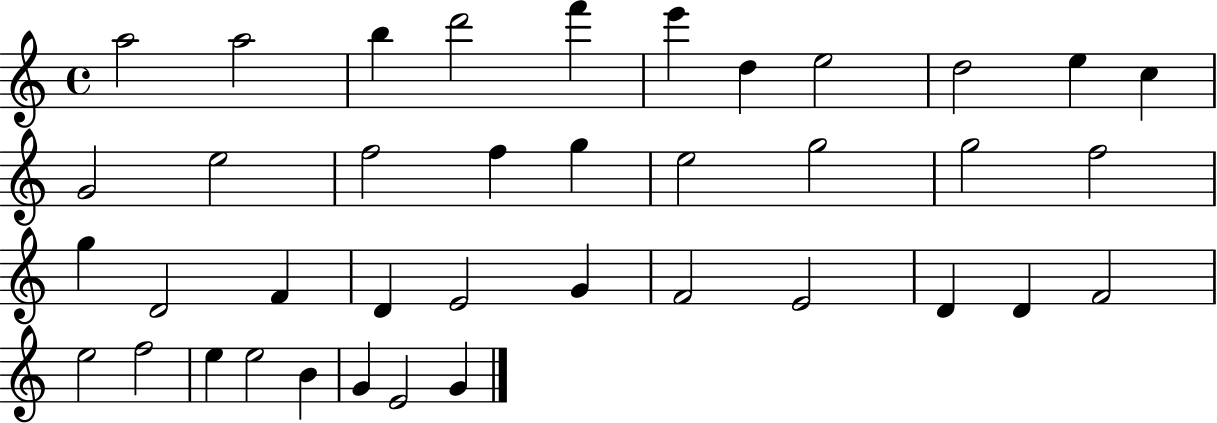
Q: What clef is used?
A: treble